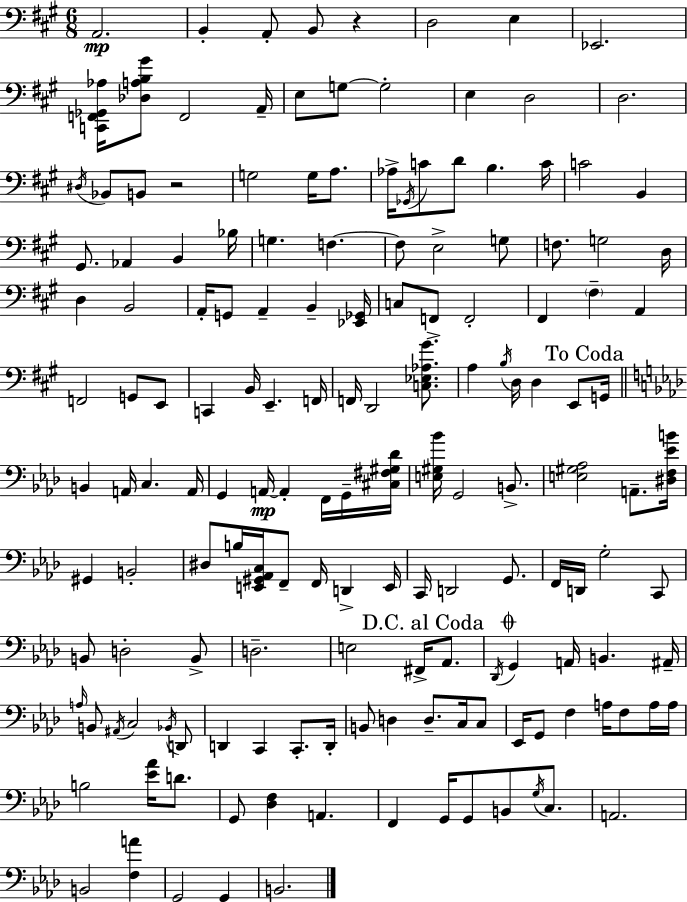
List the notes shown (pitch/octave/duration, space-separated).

A2/h. B2/q A2/e B2/e R/q D3/h E3/q Eb2/h. [C2,F2,Gb2,Ab3]/s [Db3,A3,B3,G#4]/e F2/h A2/s E3/e G3/e G3/h E3/q D3/h D3/h. {D#3/s} Bb2/e B2/e R/h G3/h G3/s A3/e. Ab3/s {Gb2/s} C4/e D4/e B3/q. C4/s C4/h B2/q G#2/e. Ab2/q B2/q Bb3/s G3/q. F3/q. F3/e E3/h G3/e F3/e. G3/h D3/s D3/q B2/h A2/s G2/e A2/q B2/q [Eb2,Gb2]/s C3/e F2/e F2/h F#2/q F#3/q A2/q F2/h G2/e E2/e C2/q B2/s E2/q. F2/s F2/s D2/h [C3,Eb3,Ab3,G#4]/e. A3/q {B3/s} D3/s D3/q E2/e G2/s B2/q A2/s C3/q. A2/s G2/q A2/s A2/q F2/s G2/s [C#3,F#3,G#3,Db4]/s [E3,G#3,Bb4]/s G2/h B2/e. [E3,G#3,Ab3]/h A2/e. [D#3,F3,Eb4,B4]/s G#2/q B2/h D#3/e B3/s [E2,G#2,Ab2,C3]/s F2/e F2/s D2/q E2/s C2/s D2/h G2/e. F2/s D2/s G3/h C2/e B2/e D3/h B2/e D3/h. E3/h F#2/s Ab2/e. {Db2/s} G2/q A2/s B2/q. A#2/s {A3/s} B2/e {A#2/s} C3/h {Bb2/s} D2/e D2/q C2/q C2/e. D2/s B2/e D3/q D3/e. C3/s C3/e Eb2/s G2/e F3/q A3/s F3/e A3/s A3/s B3/h [Eb4,Ab4]/s D4/e. G2/e [Db3,F3]/q A2/q. F2/q G2/s G2/e B2/e {G3/s} C3/e. A2/h. B2/h [F3,A4]/q G2/h G2/q B2/h.